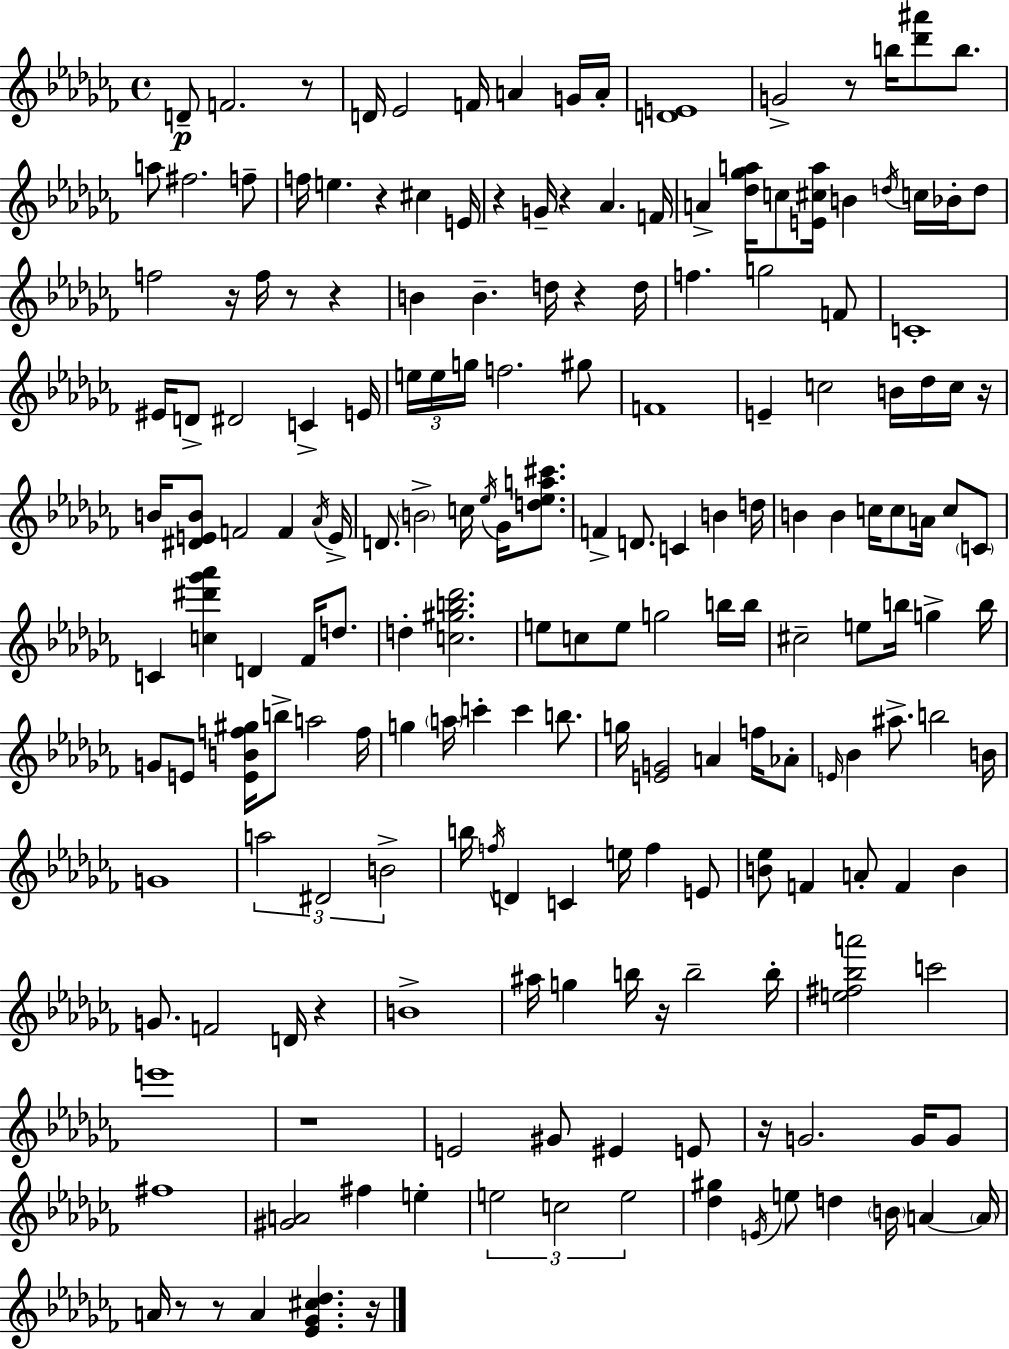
{
  \clef treble
  \time 4/4
  \defaultTimeSignature
  \key aes \minor
  d'8--\p f'2. r8 | d'16 ees'2 f'16 a'4 g'16 a'16-. | <d' e'>1 | g'2-> r8 b''16 <des''' ais'''>8 b''8. | \break a''8 fis''2. f''8-- | f''16 e''4. r4 cis''4 e'16 | r4 g'16-- r4 aes'4. f'16 | a'4-> <des'' ges'' a''>16 c''8 <e' cis'' a''>16 b'4 \acciaccatura { d''16 } c''16 bes'16-. d''8 | \break f''2 r16 f''16 r8 r4 | b'4 b'4.-- d''16 r4 d''16 | f''4. g''2 f'8 | c'1-. | \break eis'16 d'8-> dis'2 c'4-> e'16 | \tuplet 3/2 { e''16 e''16 g''16 } f''2. gis''8 | f'1 | e'4-- c''2 b'16 des''16 c''16 r16 | \break b'16 <dis' e' b'>8 f'2 f'4 \acciaccatura { aes'16 } e'16-> | d'8. \parenthesize b'2-> c''16 \acciaccatura { ees''16 } ges'16 <d'' ees'' a'' cis'''>8. | f'4-> d'8. c'4 b'4 d''16 | b'4 b'4 c''16 c''8 a'16 c''8 \parenthesize c'8 | \break c'4 <c'' dis''' ges''' aes'''>4 d'4 fes'16 d''8. | d''4-. <c'' gis'' b'' des'''>2. | e''8 c''8 e''8 g''2 b''16 b''16 | cis''2-- e''8 b''16 g''4-> b''16 | \break g'8 e'8 <e' b' f'' gis''>16 b''8-> a''2 f''16 | g''4 \parenthesize a''16 c'''4-. c'''4 b''8. | g''16 <e' g'>2 a'4 f''16 aes'8-. | \grace { e'16 } bes'4 ais''8.-> b''2 b'16 | \break g'1 | \tuplet 3/2 { a''2 dis'2 b'2-> } | b''16 \acciaccatura { f''16 } d'4 c'4 e''16 f''4 e'8 | <b' ees''>8 f'4 a'8-. f'4 b'4 | \break g'8. f'2 d'16 r4 | b'1-> | ais''16 g''4 b''16 r16 b''2-- b''16-. | <e'' fis'' bes'' a'''>2 c'''2 | \break e'''1 | r1 | e'2 gis'8 eis'4 e'8 | r16 g'2. g'16 g'8 | \break fis''1 | <gis' a'>2 fis''4 e''4-. | \tuplet 3/2 { e''2 c''2 e''2 } | <des'' gis''>4 \acciaccatura { e'16 } e''8 d''4 \parenthesize b'16 a'4~ \parenthesize a'16 | \break a'16 r8 r8 a'4 <ees' ges' cis'' des''>4. r16 | \bar "|."
}